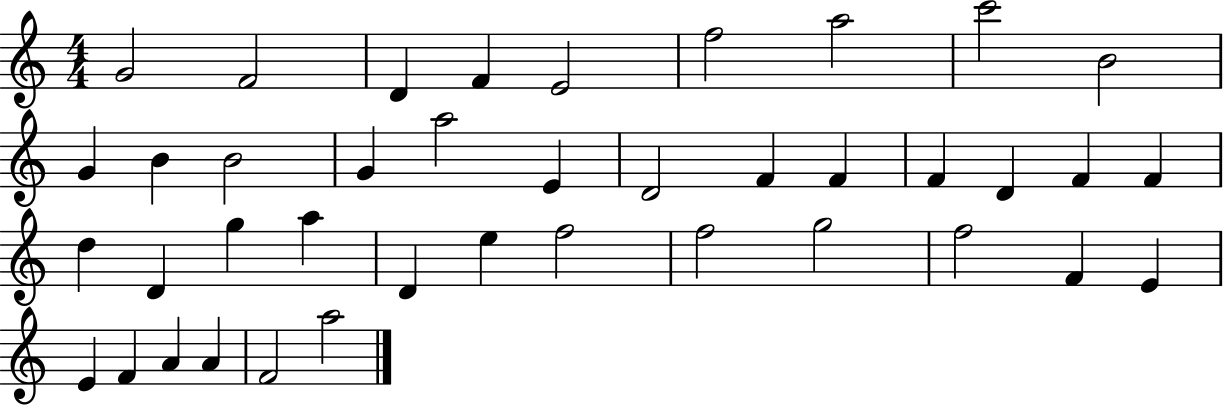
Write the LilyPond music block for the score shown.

{
  \clef treble
  \numericTimeSignature
  \time 4/4
  \key c \major
  g'2 f'2 | d'4 f'4 e'2 | f''2 a''2 | c'''2 b'2 | \break g'4 b'4 b'2 | g'4 a''2 e'4 | d'2 f'4 f'4 | f'4 d'4 f'4 f'4 | \break d''4 d'4 g''4 a''4 | d'4 e''4 f''2 | f''2 g''2 | f''2 f'4 e'4 | \break e'4 f'4 a'4 a'4 | f'2 a''2 | \bar "|."
}